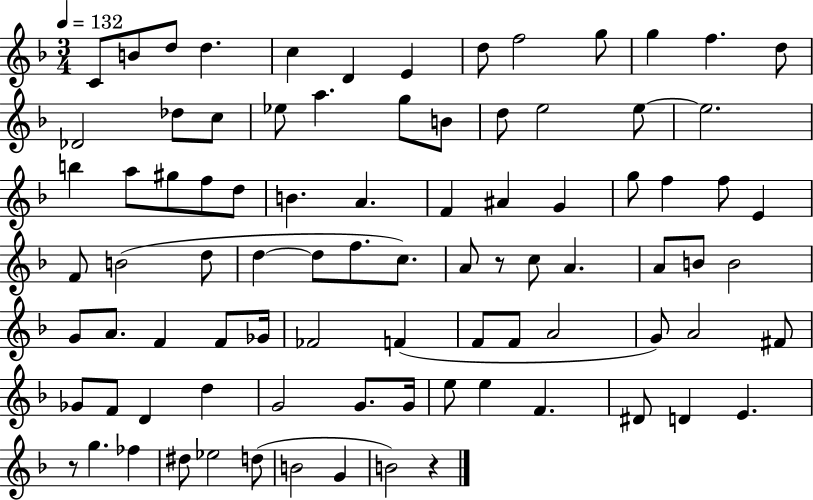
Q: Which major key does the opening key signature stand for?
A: F major